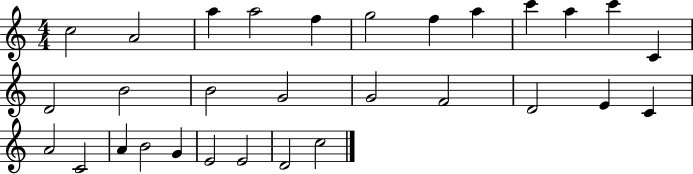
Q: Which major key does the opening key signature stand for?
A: C major